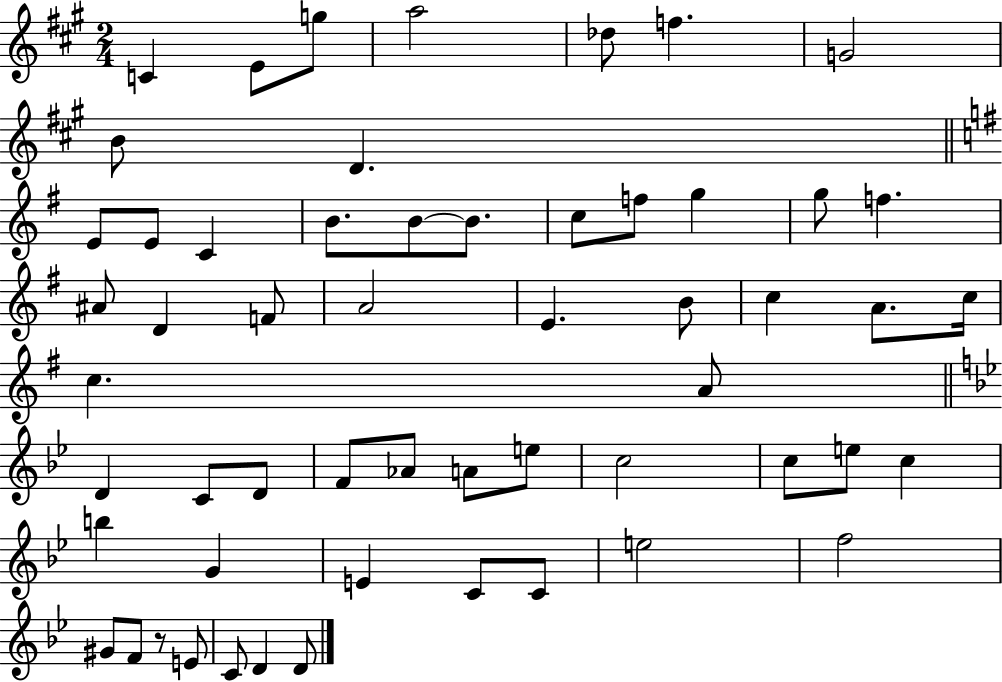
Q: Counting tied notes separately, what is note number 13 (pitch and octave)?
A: B4